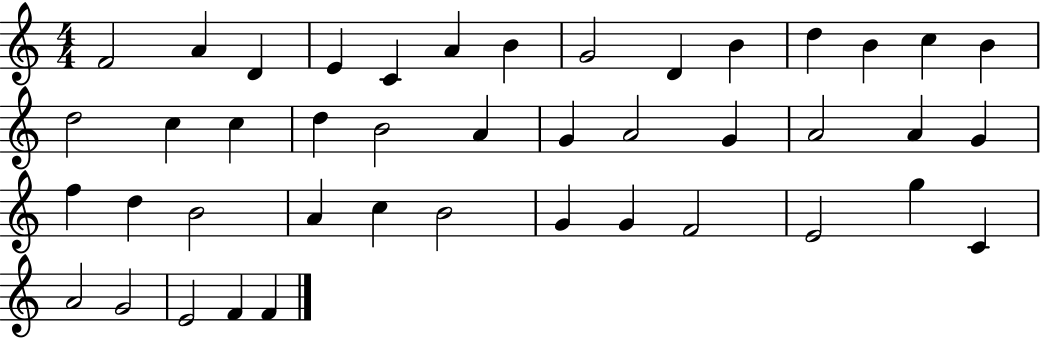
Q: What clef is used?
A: treble